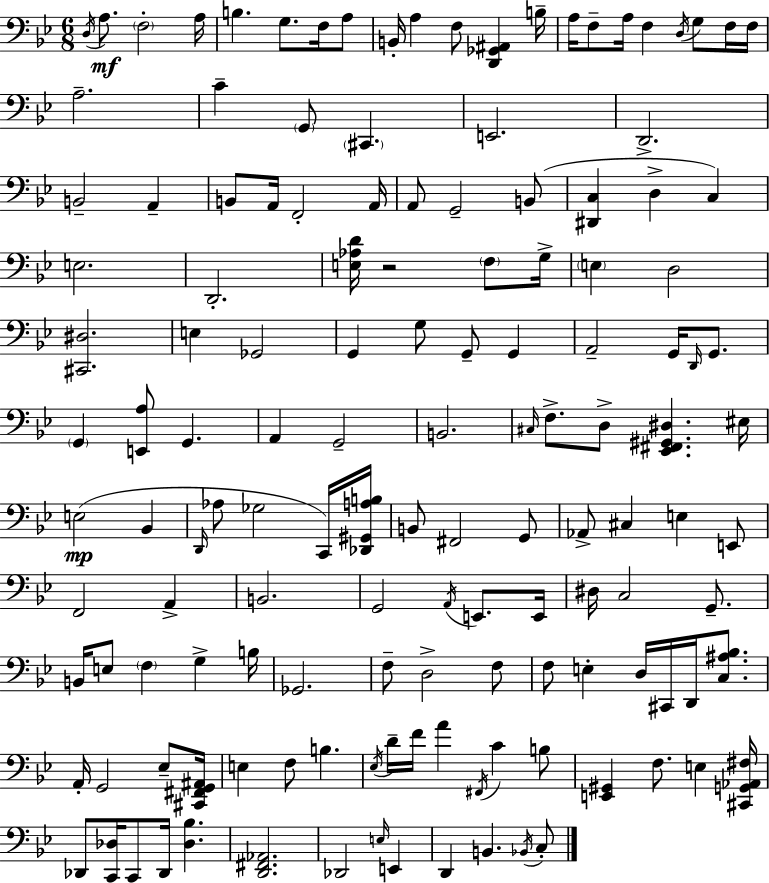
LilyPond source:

{
  \clef bass
  \numericTimeSignature
  \time 6/8
  \key g \minor
  \acciaccatura { d16 }\mf a8. \parenthesize f2-. a16 | b4. g8. f16 a8 | b,16-. a4 f8 <d, ges, ais,>4 b16-- | a16 f8-- a16 f4 \acciaccatura { d16 } g8 f16 f16 | \break a2.-- | c'4-- \parenthesize g,8 \parenthesize cis,4. | e,2. | d,2.-> | \break b,2-- a,4-- | b,8 a,16 f,2-. a,16 | a,8 g,2-- b,8( | <dis, c>4 d4-> c4) | \break e2. | d,2.-. | <e aes d'>16 r2 \parenthesize f8 g16-> | \parenthesize e4 d2 | \break <cis, dis>2. | e4 ges,2 | g,4 g8 g,8-- g,4 | a,2-- g,16 \grace { d,16 } g,8. | \break \parenthesize g,4 <e, a>8 g,4. | a,4 g,2-- | b,2. | \grace { cis16 } f8.-> d8-> <ees, fis, gis, dis>4. eis16 | \break e2(\mp bes,4 | \grace { d,16 } aes8 ges2 c,16) <des, gis, a b>16 | b,8 fis,2 g,8 | aes,8-> cis4 e4 e,8 | \break f,2 a,4-> | b,2. | g,2 \acciaccatura { a,16 } e,8. e,16 | dis16 c2 g,8.-- | \break b,16 e8 \parenthesize f4 g4-> b16 | ges,2. | f8-- d2-> f8 | f8 e4-. d16 cis,16 d,16 <c ais bes>8. | \break a,16-. g,2 ees8-- <cis, fis, g, ais,>16 | e4 f8 b4. | \acciaccatura { ees16 } d'16-- f'16 a'4 \acciaccatura { fis,16 } c'4 b8 | <e, gis,>4 f8. e4 <cis, g, aes, fis>16 | \break des,8 <c, des>16 c,8 des,16 <des bes>4. | <d, fis, aes,>2. | des,2 \grace { e16 } e,4 | d,4 b,4. \acciaccatura { bes,16 } c8-. | \break \bar "|."
}